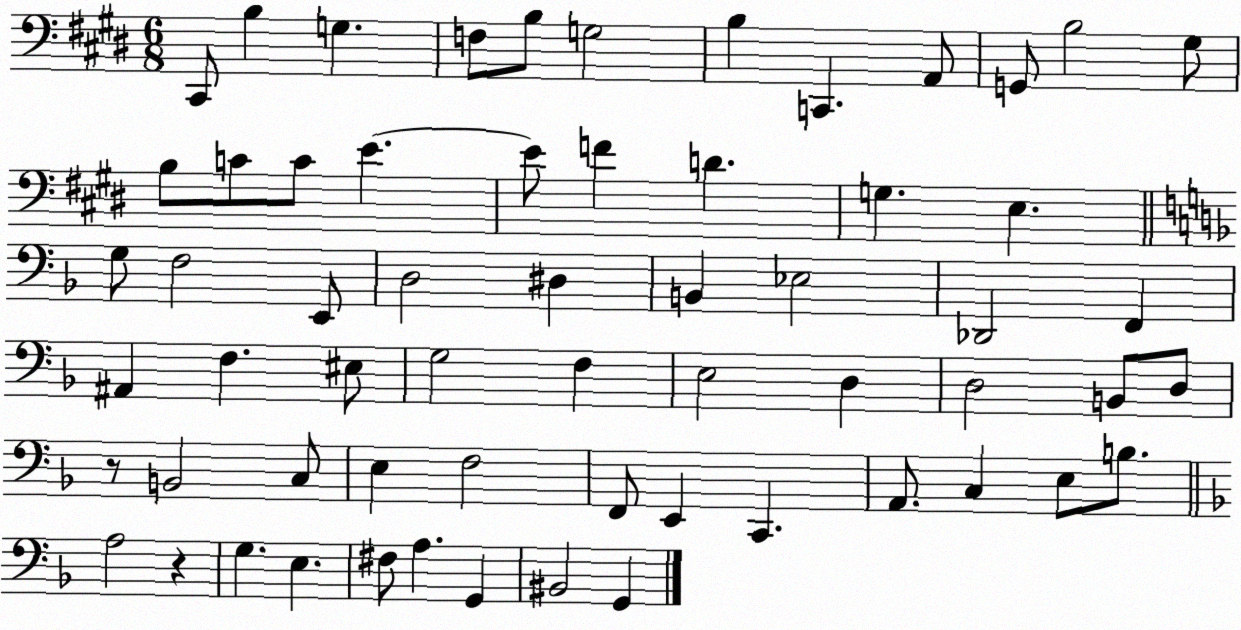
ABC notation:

X:1
T:
M:6/8
L:1/8
K:E clef=bass
C,, B,2 =G,3 | =F, B, =G,4 | B,2 =C,,3 A,, | =G,, B,4 ^G, |
B, =C =C E3- | E =F2 =D3 | =G,3 E,3 ||
K:Dm clef=bass
G, F,4 E,, | D,4 ^D,2 | =B,,2 _E,4 | _D,,4 F,,2 |
^A,,2 F,3 ^E, | G,4 F,2 | E,4 D,2 | D,4 =B,, D, |
z =B,,4 C, | E,2 F,4 | F,, E,,2 C,,3 | A,,3/2 C,2 E, =B,3/2 ||
K:F clef=bass
A,4 z2 | G,3 E,3 | ^F, A,3 G,,2 | ^B,,4 G,,2 |]